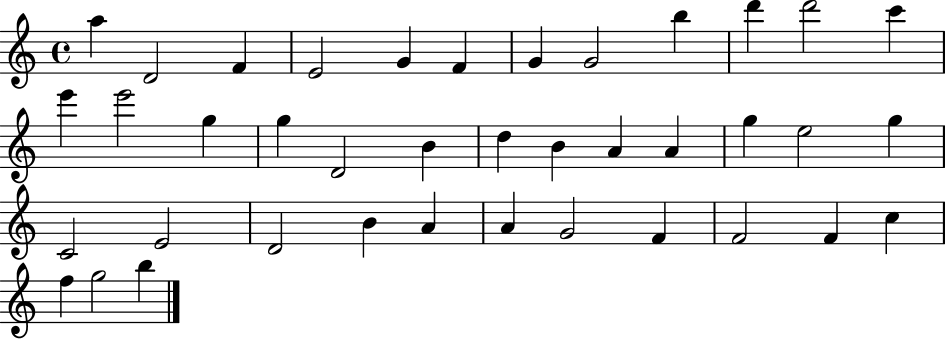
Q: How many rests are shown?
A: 0